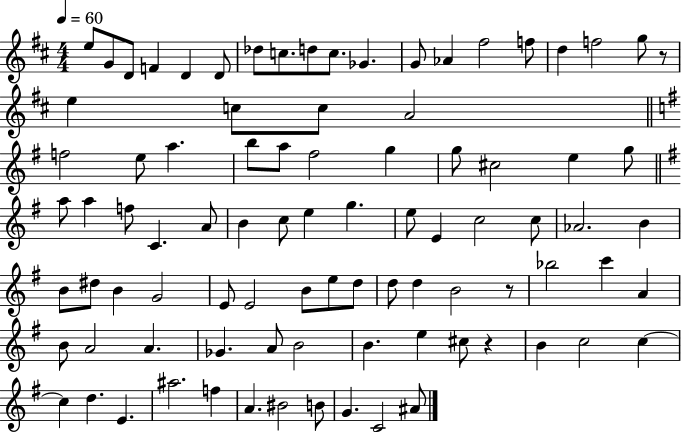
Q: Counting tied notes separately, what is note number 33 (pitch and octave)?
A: G5